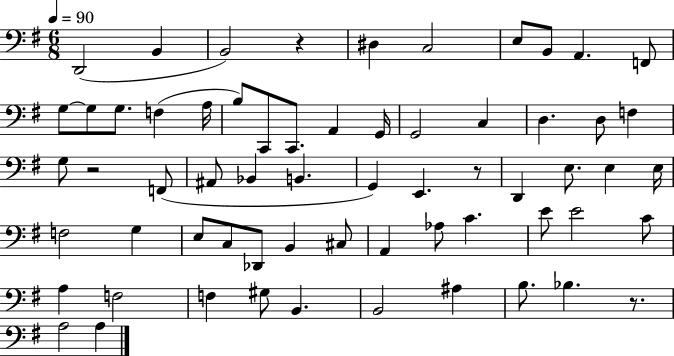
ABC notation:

X:1
T:
M:6/8
L:1/8
Q:1/4=90
K:G clef=bass
(D,,4 B,,2 | B,,4) z2 | ^D,2 C,4 | E, B,, A,,3 =F,, |
G,- G, G,3/2 (=F,2 A,/2 | B,) C,, C,,3/2 A,,2 G,,/2 | G,,4 C,2 | D,3 D, =F,2 |
G, z4 (=F,, | ^A,, _B,,2 =B,,3 | G,,2) E,,3 z | D,,2 E,3/2 E,2 E,/2 |
=F,4 G,2 | E, C, _D,, B,,2 ^C, | A,,2 _A, C3 | E E4 C |
A,2 =F,4 | =F,2 ^G, B,,3 | B,,4 ^A,2 | B,3/2 _B,3 z3/2 |
A,4 A,2 |]